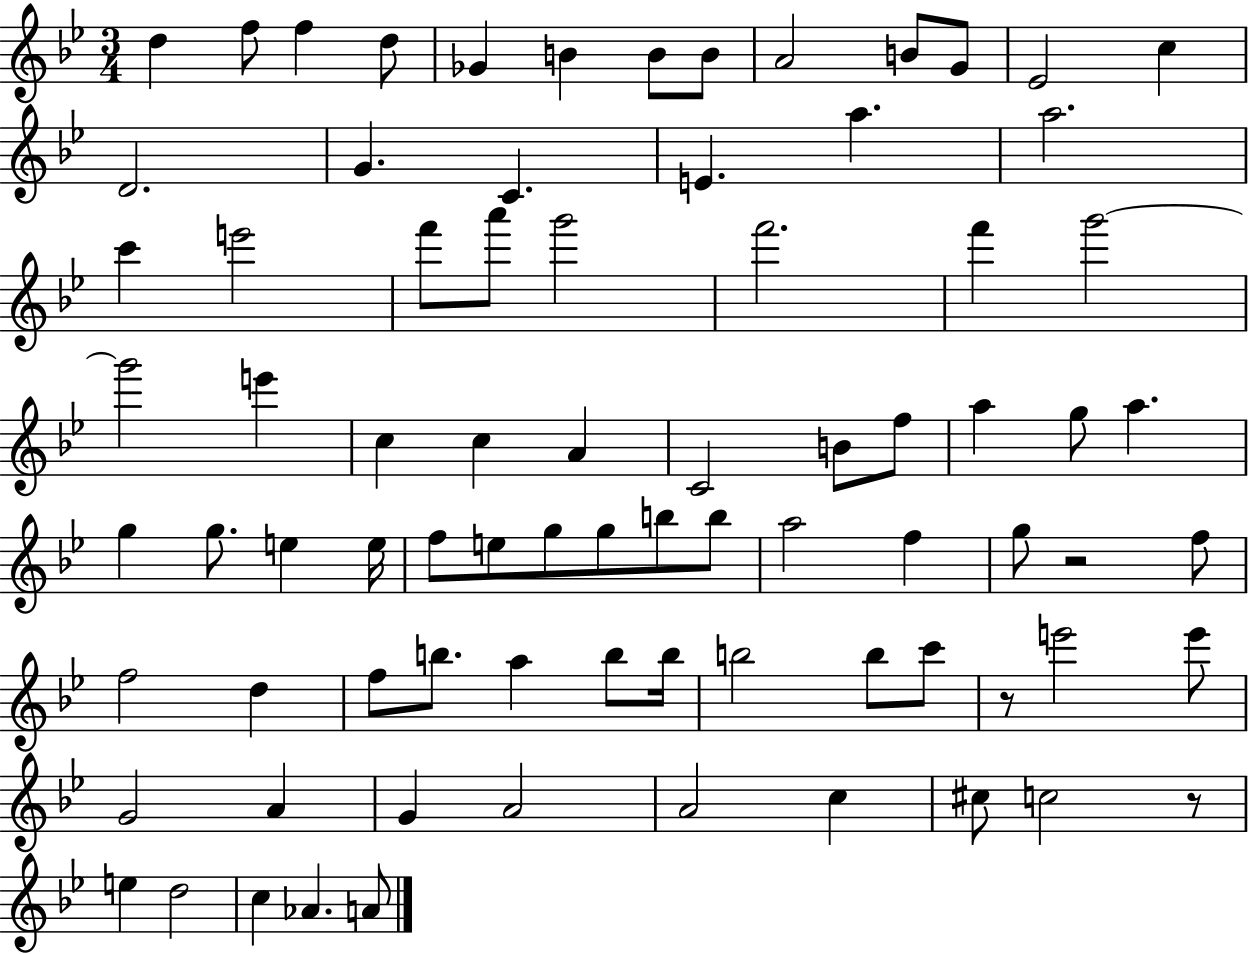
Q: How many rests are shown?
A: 3